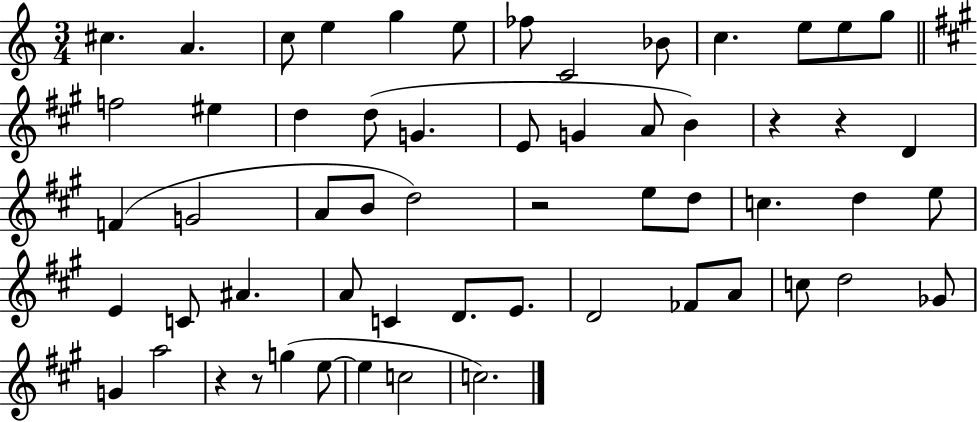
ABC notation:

X:1
T:
M:3/4
L:1/8
K:C
^c3 A3 | c e2 g2 e | _f C4 _B | c3 e e g ||
K:A
=f4 ^e2 | d2 (d =G3 | E =G2 A B2) | z2 z2 D2 |
(=F2 =G4 | A B d4) | z4 e d | =c3 d2 e |
E2 =C ^A3 | A =C2 D3/2 E3/2 | D4 _F A | =c d4 _G |
=G2 a4 | z2 z (=g2 e- | e2 =c4 | =c6) |]